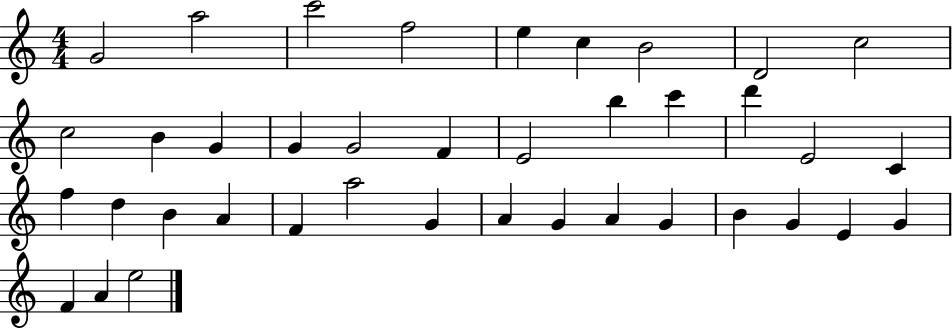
{
  \clef treble
  \numericTimeSignature
  \time 4/4
  \key c \major
  g'2 a''2 | c'''2 f''2 | e''4 c''4 b'2 | d'2 c''2 | \break c''2 b'4 g'4 | g'4 g'2 f'4 | e'2 b''4 c'''4 | d'''4 e'2 c'4 | \break f''4 d''4 b'4 a'4 | f'4 a''2 g'4 | a'4 g'4 a'4 g'4 | b'4 g'4 e'4 g'4 | \break f'4 a'4 e''2 | \bar "|."
}